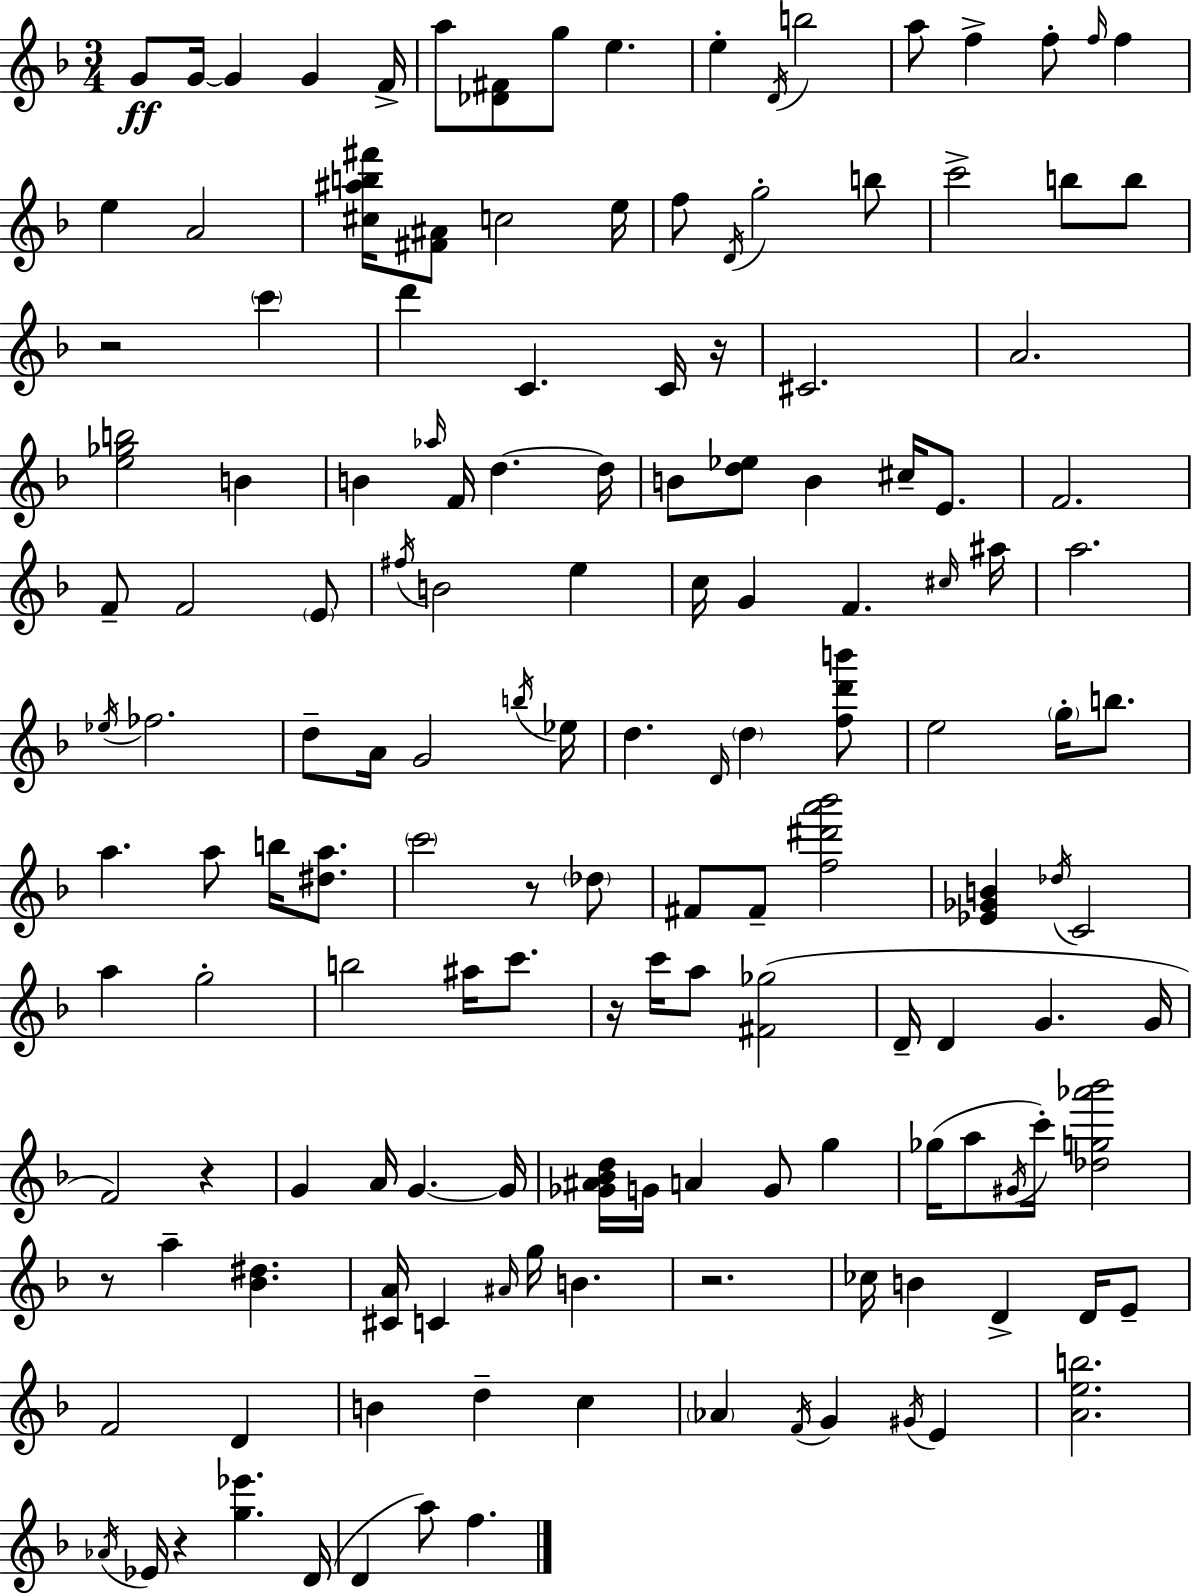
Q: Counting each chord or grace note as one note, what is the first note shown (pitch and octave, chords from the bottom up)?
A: G4